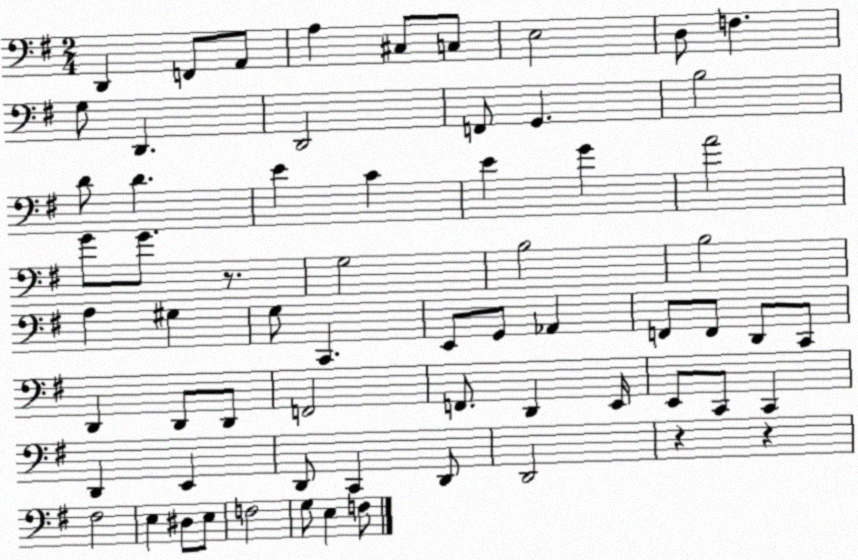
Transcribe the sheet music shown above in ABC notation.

X:1
T:
M:2/4
L:1/8
K:G clef=bass
D,,2 =F,, A,, | A,2 ^C, =C, | E,4 | D, =F,3 |
G, D,,3 | D,,4 | =F,, G,,3 | B,4 |
D D3 | E2 C2 | E2 G2 | A4 |
G G3/2 z3/2 | G,4 | B,4 | B,4 |
A,2 ^G,2 | G, C,,3 | E,, G,, _A,,2 | =F,, =F,, D,, C,, |
D,,2 D,, D,, | =F,,4 | =F,,3/2 D,,2 E,,/2 | E,, C,, C,,2 |
D,,2 E,,2 | D,, C,,2 D,, | D,,4 | z2 z2 |
F,4 | E,2 ^D, E, | =F,4 | G, E,2 =F, |]